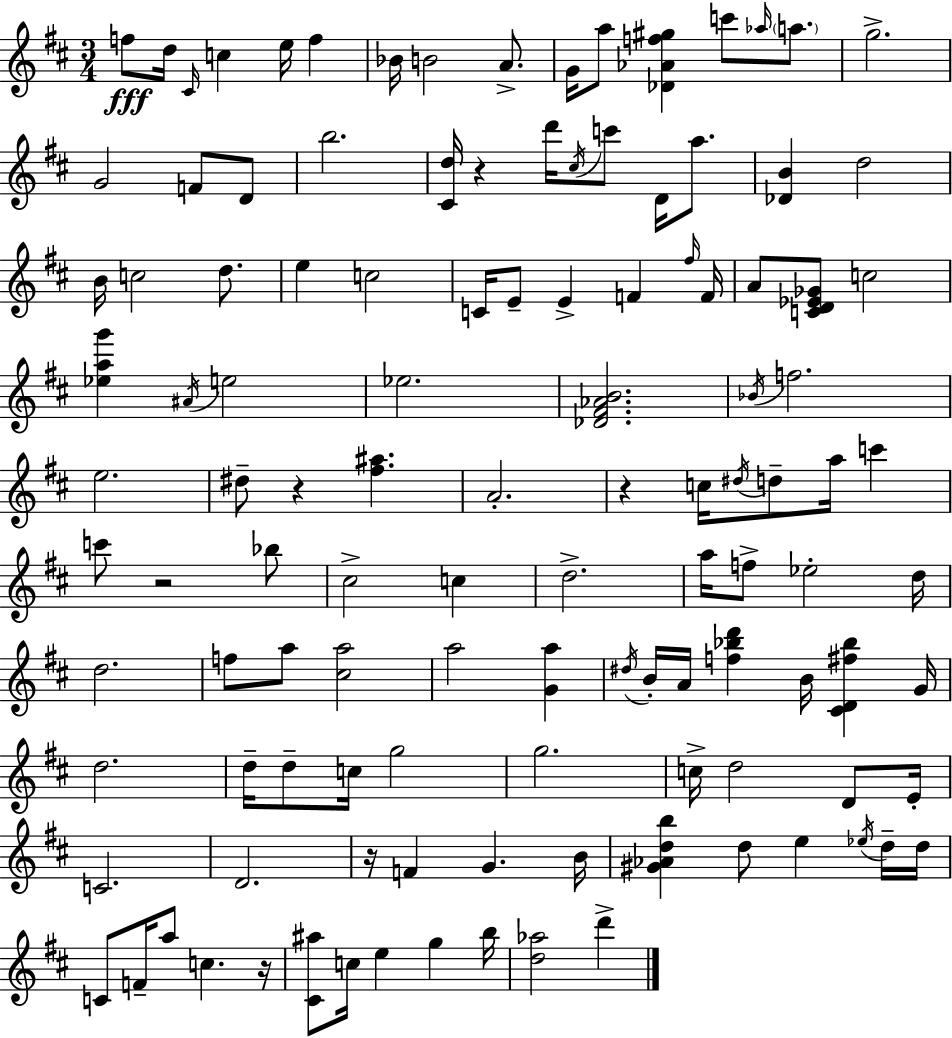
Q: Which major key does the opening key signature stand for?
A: D major